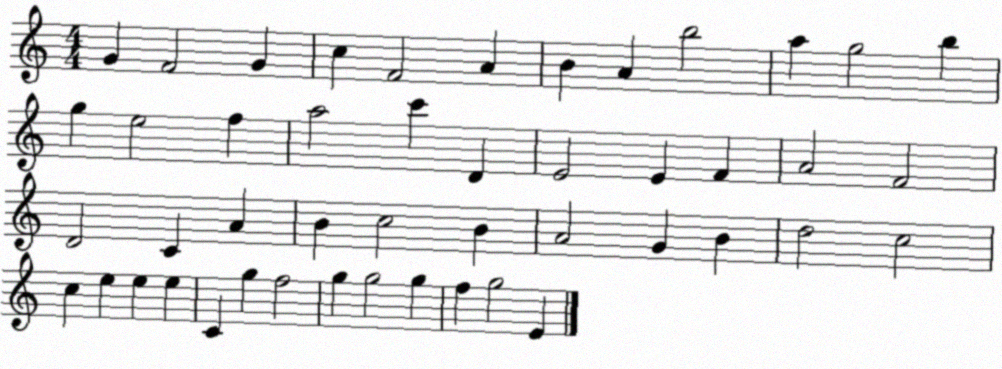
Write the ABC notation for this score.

X:1
T:
M:4/4
L:1/8
K:C
G2 F4 G2 | c2 F4 A2 | B2 A2 b4 | a2 g4 b2 |
g2 e4 f2 | a4 c'2 D2 | E4 E2 F2 | A4 F4 |
D4 C2 A2 | B2 c4 B2 | A4 G2 B2 | d4 c4 |
c2 e2 e2 e2 | C2 g2 f4 | g2 g4 g2 | f2 g4 E2 |]